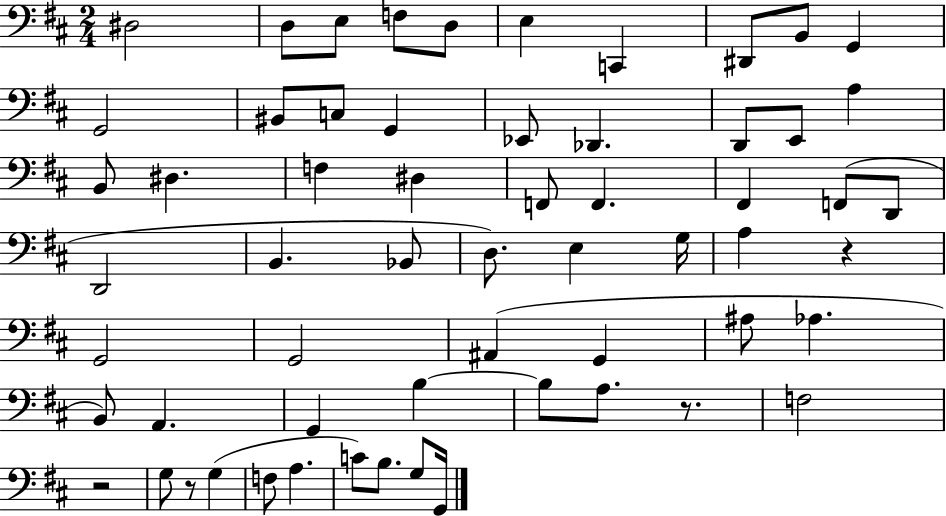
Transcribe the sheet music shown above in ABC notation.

X:1
T:
M:2/4
L:1/8
K:D clef=bass
^D,4 | D, E, =F, D, | E,2 =C,,2 | ^D,, B,, G,,2 |
G,,4 | ^B,, =C, G,,2 | _E,, _D,,3 | D,, E,, A,2 |
B,, ^D,3 | =F,2 ^D,2 | =F,, =F,,3 | F,,2 (=F,, D,, |
D,,4 | B,,3 _B,, | D,3/2) E,2 G,/2 | A,2 z2 |
G,,4 | G,,4 | (^A,,2 G,,2 | ^A, _A,3 |
B,,) A,,3 | G,,2 B,2- | B, A,3/2 z3/2 | =F,4 |
z4 | G, z (G,2 | =F, A,3 | =C) B,3/2 G, G,,/2 |]